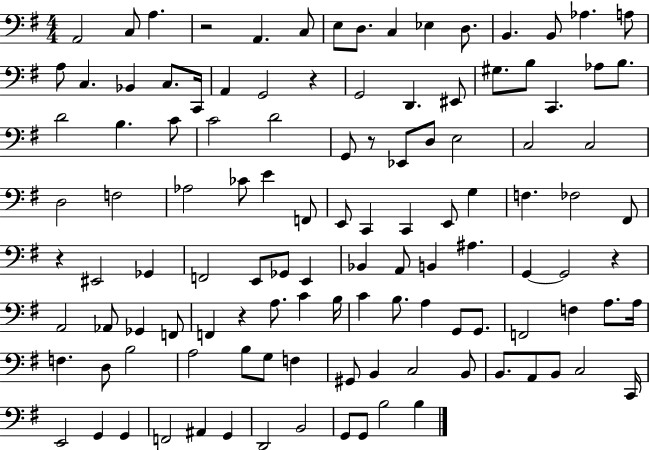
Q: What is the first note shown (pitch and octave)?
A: A2